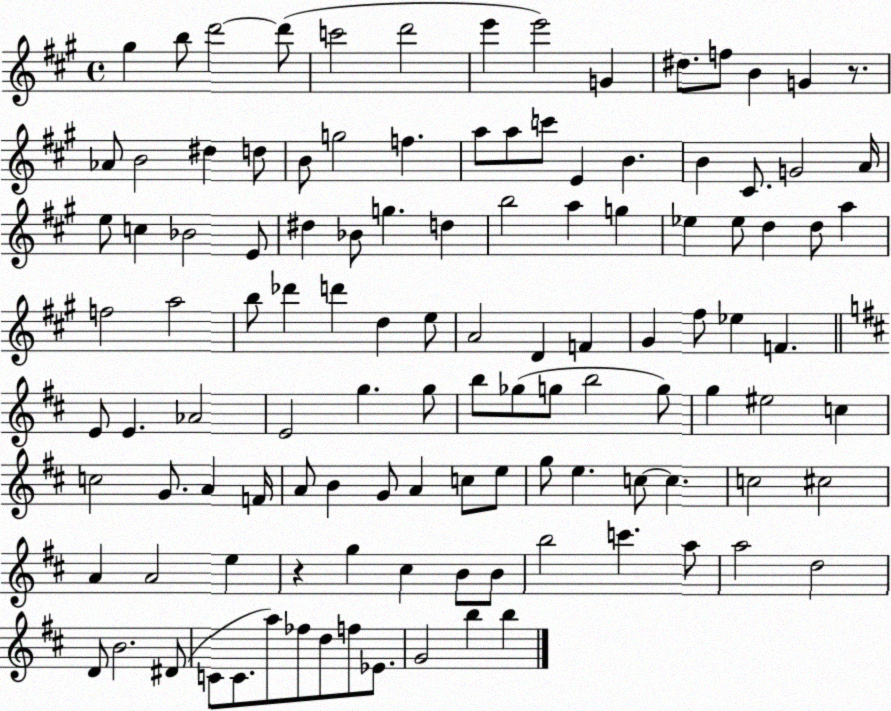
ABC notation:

X:1
T:
M:C
L:1/8
K:A
g2 b d'4- (d' | =c'4 d'4 | e'2 e'4) =G2 | ^d3/2 =f B2 =G2 z3/2 |
_A B4 ^d2 =d | B =g4 =f3 | a a =c' E2 B3 | B2 C3/2 =G4 A/2 |
e =c2 _B4 E | ^d2 _B =g3 =d2 | b4 a2 =g2 | _e2 _e d2 d a2 |
=f4 a4 | b _d'2 =d'2 =d2 e | A4 D2 =F2 | G2 f _e2 =F3 ||
K:Bm
E E3 _A4 | E4 g3 g | b (_g =g b4 =g) | g2 ^e4 =c2 |
=c4 G3/2 A2 =F/2 | A B2 G A2 =c e | g e3 =c- =c3 | =c4 ^c4 |
A2 A4 e2 | z2 g2 c2 B B | b4 =c'3 a | a4 d4 |
D B6 (^D | =C =C3/2 a) _f d =f _E3/2 | G4 b2 b2 |]